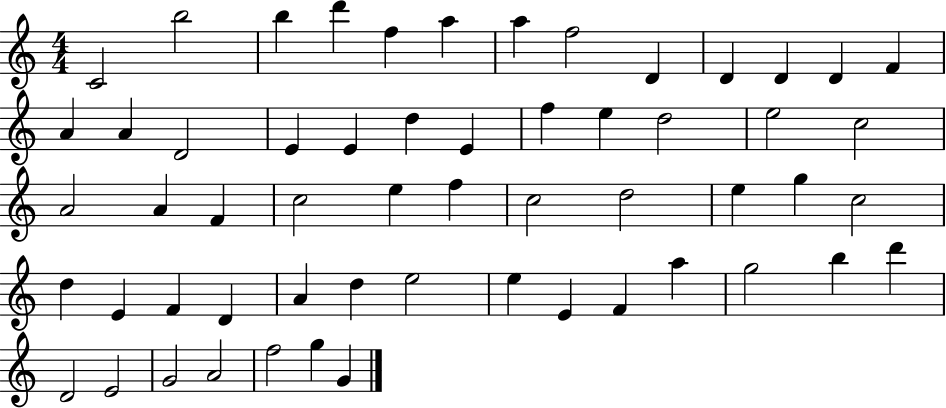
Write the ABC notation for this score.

X:1
T:
M:4/4
L:1/8
K:C
C4 b4 | b2 d'2 f2 a2 | a2 f4 D2 | D2 D2 D2 F2 |
A2 A2 D4 | E2 E2 d2 E2 | f2 e2 d4 | e4 c4 |
A4 A2 F2 | c4 e2 f2 | c4 d4 | e2 g2 c4 |
d2 E2 F2 D2 | A2 d2 e4 | e2 E2 F2 a2 | g4 b2 d'2 |
D4 E4 | G4 A4 | f4 g2 G2 |]